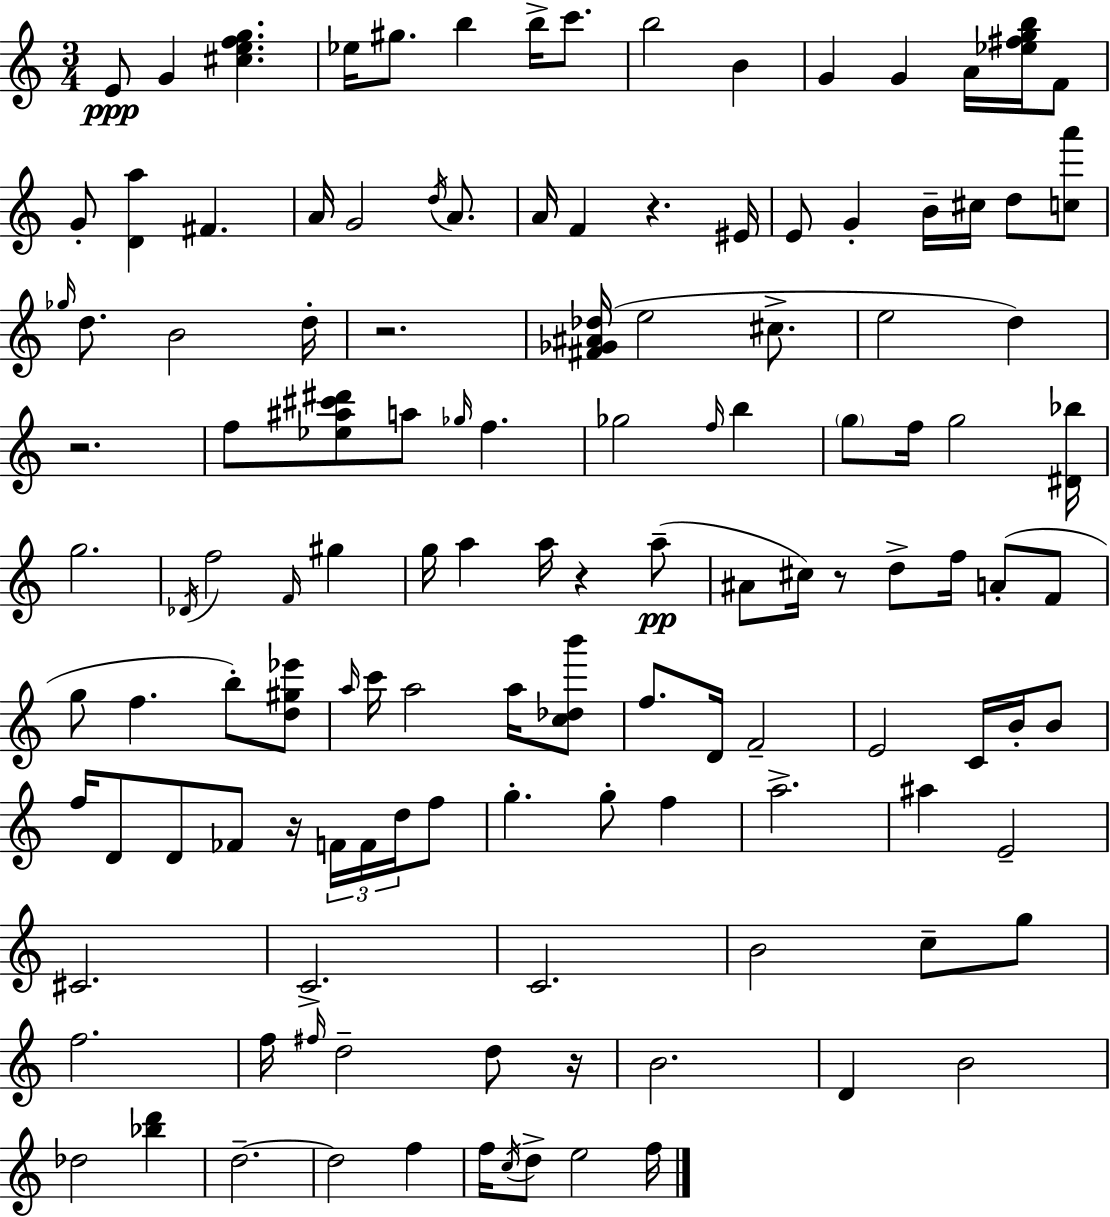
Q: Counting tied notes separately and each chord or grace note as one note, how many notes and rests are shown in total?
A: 128